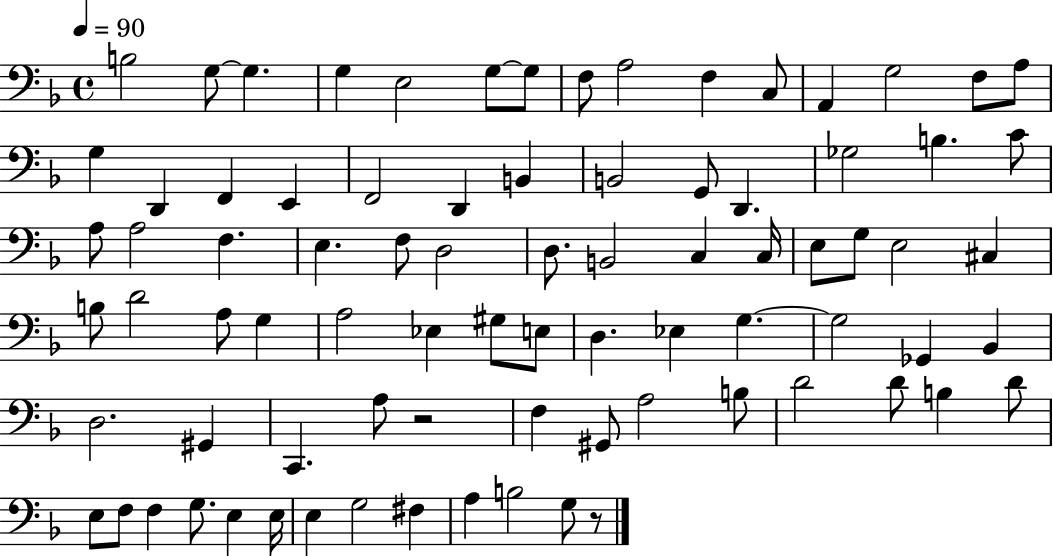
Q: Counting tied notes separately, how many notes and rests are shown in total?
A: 82